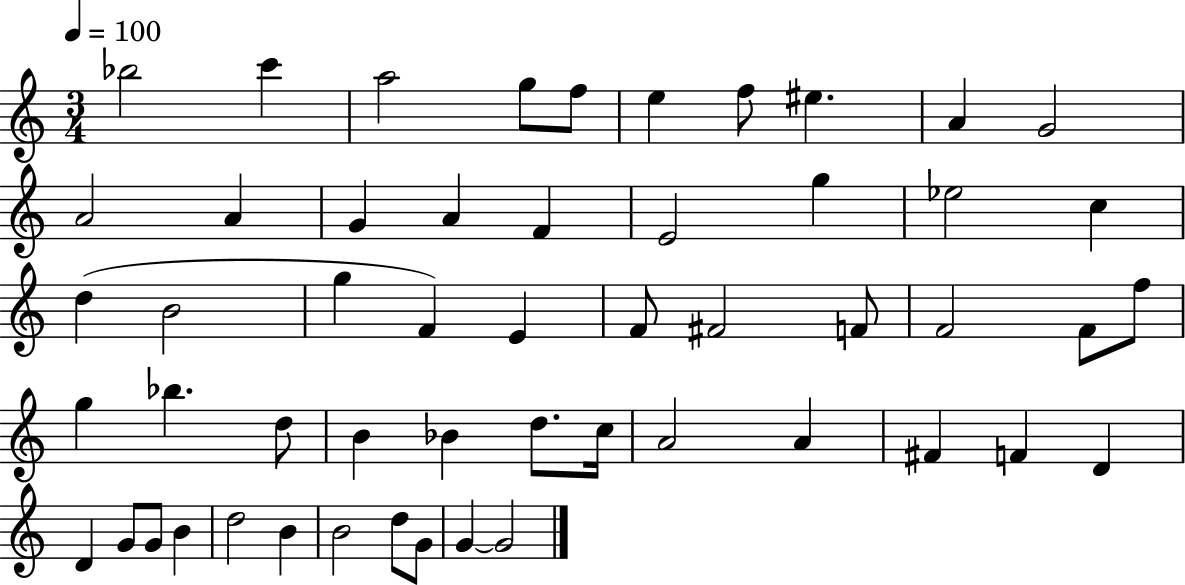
{
  \clef treble
  \numericTimeSignature
  \time 3/4
  \key c \major
  \tempo 4 = 100
  bes''2 c'''4 | a''2 g''8 f''8 | e''4 f''8 eis''4. | a'4 g'2 | \break a'2 a'4 | g'4 a'4 f'4 | e'2 g''4 | ees''2 c''4 | \break d''4( b'2 | g''4 f'4) e'4 | f'8 fis'2 f'8 | f'2 f'8 f''8 | \break g''4 bes''4. d''8 | b'4 bes'4 d''8. c''16 | a'2 a'4 | fis'4 f'4 d'4 | \break d'4 g'8 g'8 b'4 | d''2 b'4 | b'2 d''8 g'8 | g'4~ g'2 | \break \bar "|."
}